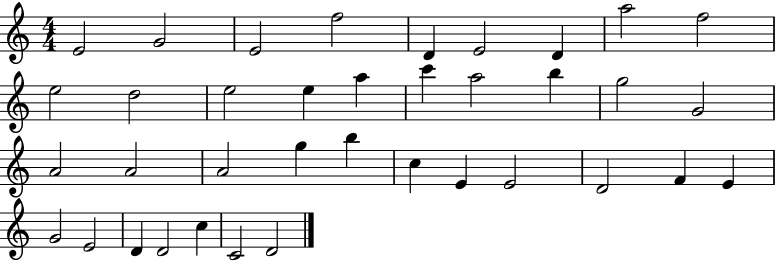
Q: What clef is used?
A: treble